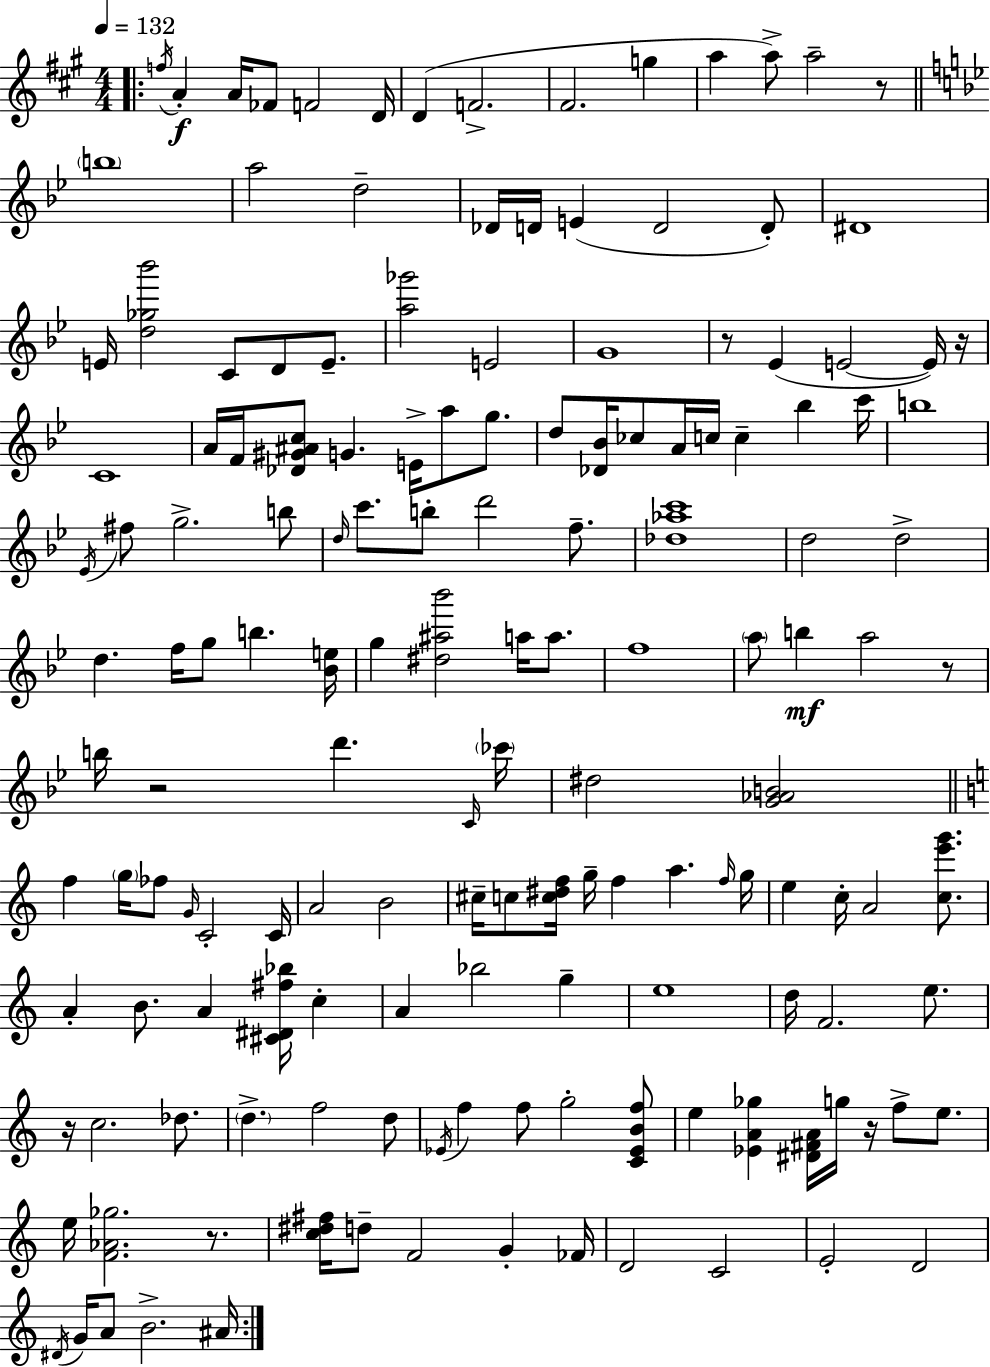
{
  \clef treble
  \numericTimeSignature
  \time 4/4
  \key a \major
  \tempo 4 = 132
  \repeat volta 2 { \bar ".|:" \acciaccatura { f''16 }\f a'4-. a'16 fes'8 f'2 d'16 | d'4( f'2.-> | fis'2. g''4 | a''4 a''8->) a''2-- r8 | \break \bar "||" \break \key bes \major \parenthesize b''1 | a''2 d''2-- | des'16 d'16 e'4( d'2 d'8-.) | dis'1 | \break e'16 <d'' ges'' bes'''>2 c'8 d'8 e'8.-- | <a'' ges'''>2 e'2 | g'1 | r8 ees'4( e'2~ e'16) r16 | \break c'1 | a'16 f'16 <des' gis' ais' c''>8 g'4. e'16-> a''8 g''8. | d''8 <des' bes'>16 ces''8 a'16 c''16 c''4-- bes''4 c'''16 | b''1 | \break \acciaccatura { ees'16 } fis''8 g''2.-> b''8 | \grace { d''16 } c'''8. b''8-. d'''2 f''8.-- | <des'' aes'' c'''>1 | d''2 d''2-> | \break d''4. f''16 g''8 b''4. <bes' e''>16 | g''4 <dis'' ais'' bes'''>2 a''16 a''8. | f''1 | \parenthesize a''8 b''4\mf a''2 r8 | \break b''16 r2 d'''4. \grace { c'16 } \parenthesize ces'''16 | dis''2 <g' aes' b'>2 | \bar "||" \break \key c \major f''4 \parenthesize g''16 fes''8 \grace { g'16 } c'2-. c'16 | a'2 b'2 | cis''16-- c''8 <c'' dis'' f''>16 g''16-- f''4 a''4. \grace { f''16 } g''16 | e''4 c''16-. a'2 <c'' e''' g'''>8. | \break a'4-. b'8. a'4 <cis' dis' fis'' bes''>16 c''4-. | a'4 bes''2 g''4-- | e''1 | d''16 f'2. e''8. | \break r16 c''2. des''8. | \parenthesize d''4.-> f''2 d''8 | \acciaccatura { ees'16 } f''4 f''8 g''2-. <c' ees' b' f''>8 | e''4 <ees' a' ges''>4 <dis' fis' a'>16 g''16 r16 f''8-> e''8. | \break e''16 <f' aes' ges''>2. r8. | <c'' dis'' fis''>16 d''8-- f'2 g'4-. fes'16 | d'2 c'2 | e'2-. d'2 | \break \acciaccatura { dis'16 } g'16 a'8 b'2.-> ais'16 | }
}